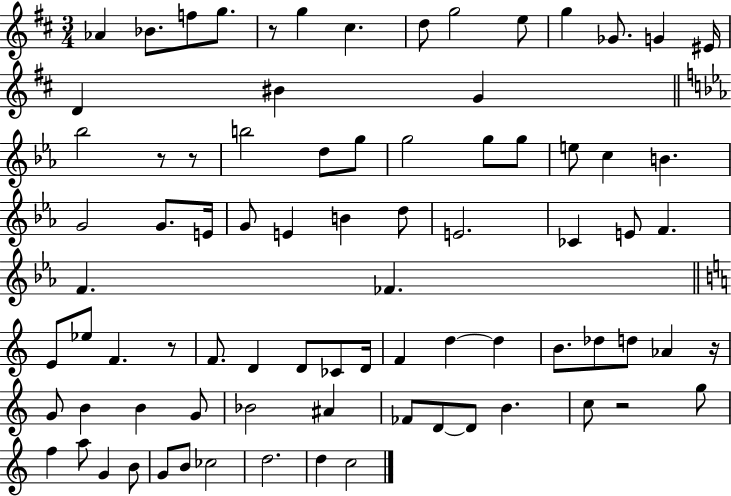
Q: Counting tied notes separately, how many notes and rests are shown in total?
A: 82